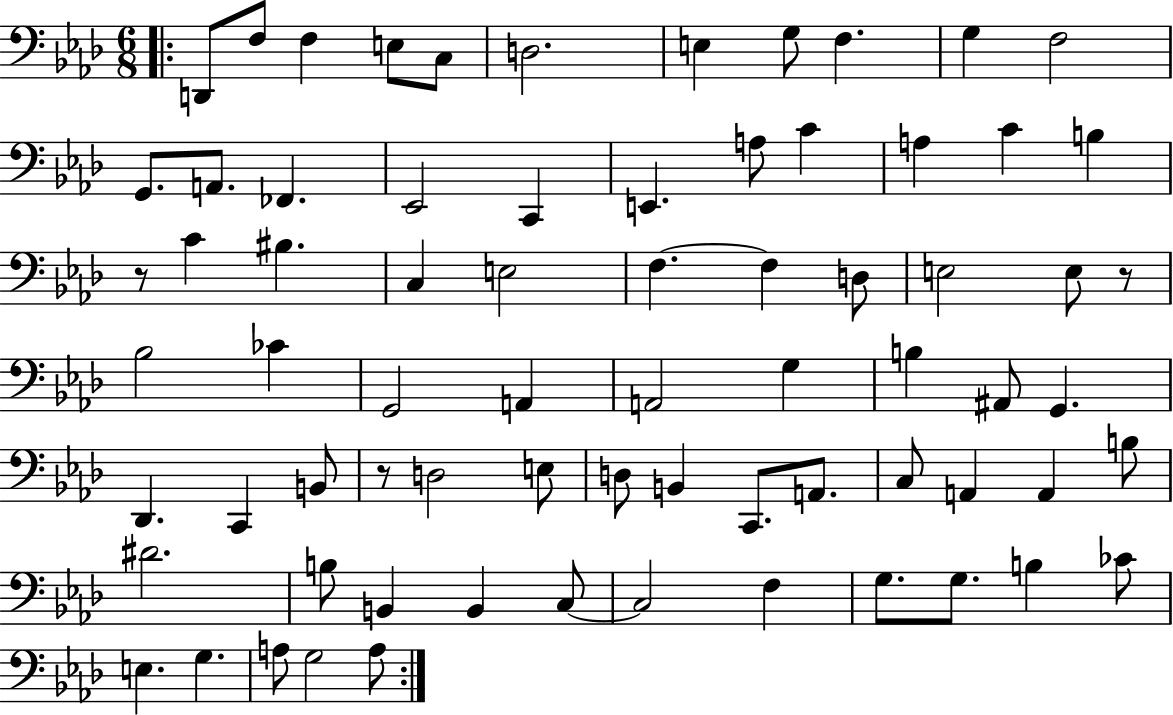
D2/e F3/e F3/q E3/e C3/e D3/h. E3/q G3/e F3/q. G3/q F3/h G2/e. A2/e. Fb2/q. Eb2/h C2/q E2/q. A3/e C4/q A3/q C4/q B3/q R/e C4/q B#3/q. C3/q E3/h F3/q. F3/q D3/e E3/h E3/e R/e Bb3/h Cb4/q G2/h A2/q A2/h G3/q B3/q A#2/e G2/q. Db2/q. C2/q B2/e R/e D3/h E3/e D3/e B2/q C2/e. A2/e. C3/e A2/q A2/q B3/e D#4/h. B3/e B2/q B2/q C3/e C3/h F3/q G3/e. G3/e. B3/q Cb4/e E3/q. G3/q. A3/e G3/h A3/e